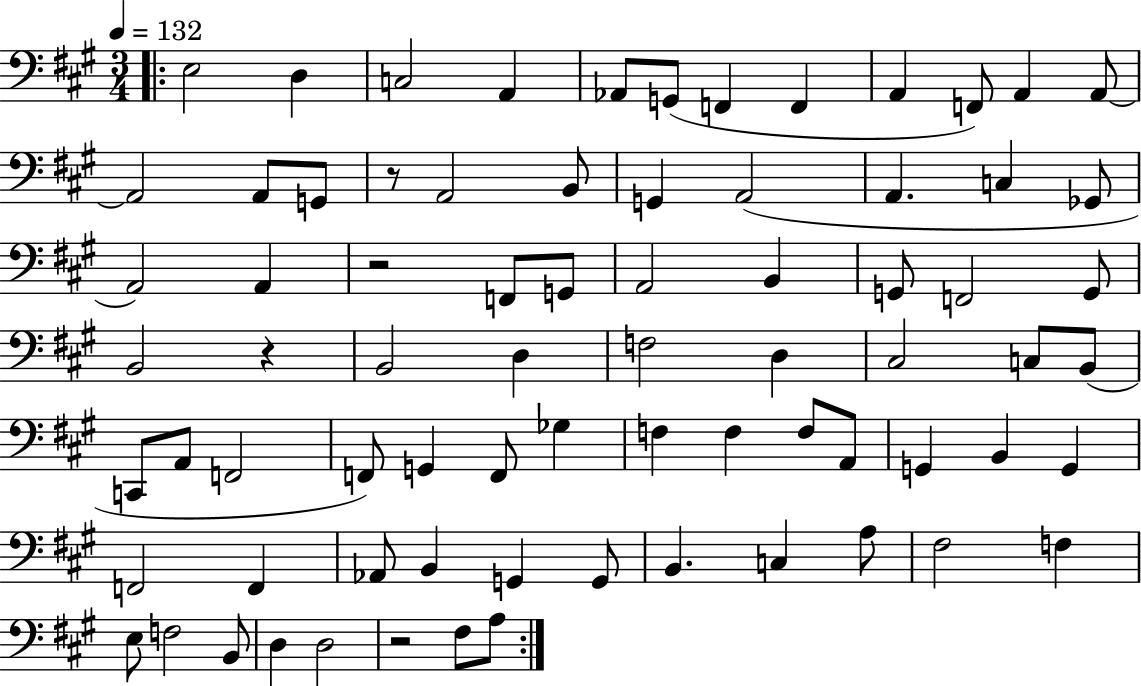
{
  \clef bass
  \numericTimeSignature
  \time 3/4
  \key a \major
  \tempo 4 = 132
  \repeat volta 2 { \bar ".|:" e2 d4 | c2 a,4 | aes,8 g,8( f,4 f,4 | a,4 f,8) a,4 a,8~ | \break a,2 a,8 g,8 | r8 a,2 b,8 | g,4 a,2( | a,4. c4 ges,8 | \break a,2) a,4 | r2 f,8 g,8 | a,2 b,4 | g,8 f,2 g,8 | \break b,2 r4 | b,2 d4 | f2 d4 | cis2 c8 b,8( | \break c,8 a,8 f,2 | f,8) g,4 f,8 ges4 | f4 f4 f8 a,8 | g,4 b,4 g,4 | \break f,2 f,4 | aes,8 b,4 g,4 g,8 | b,4. c4 a8 | fis2 f4 | \break e8 f2 b,8 | d4 d2 | r2 fis8 a8 | }
}